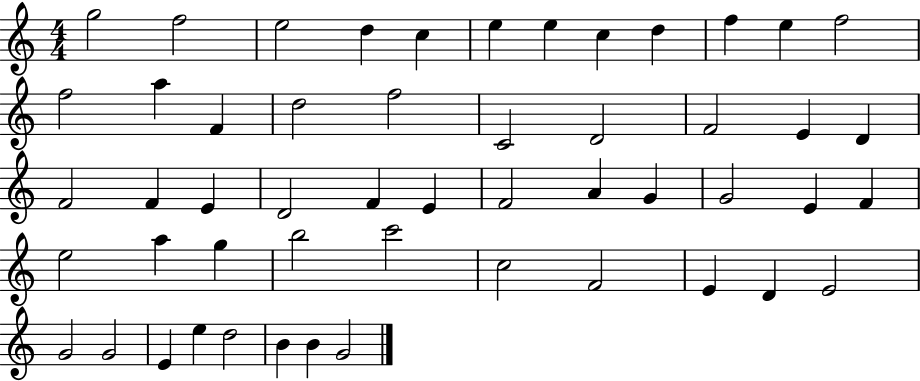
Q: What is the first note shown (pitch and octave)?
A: G5